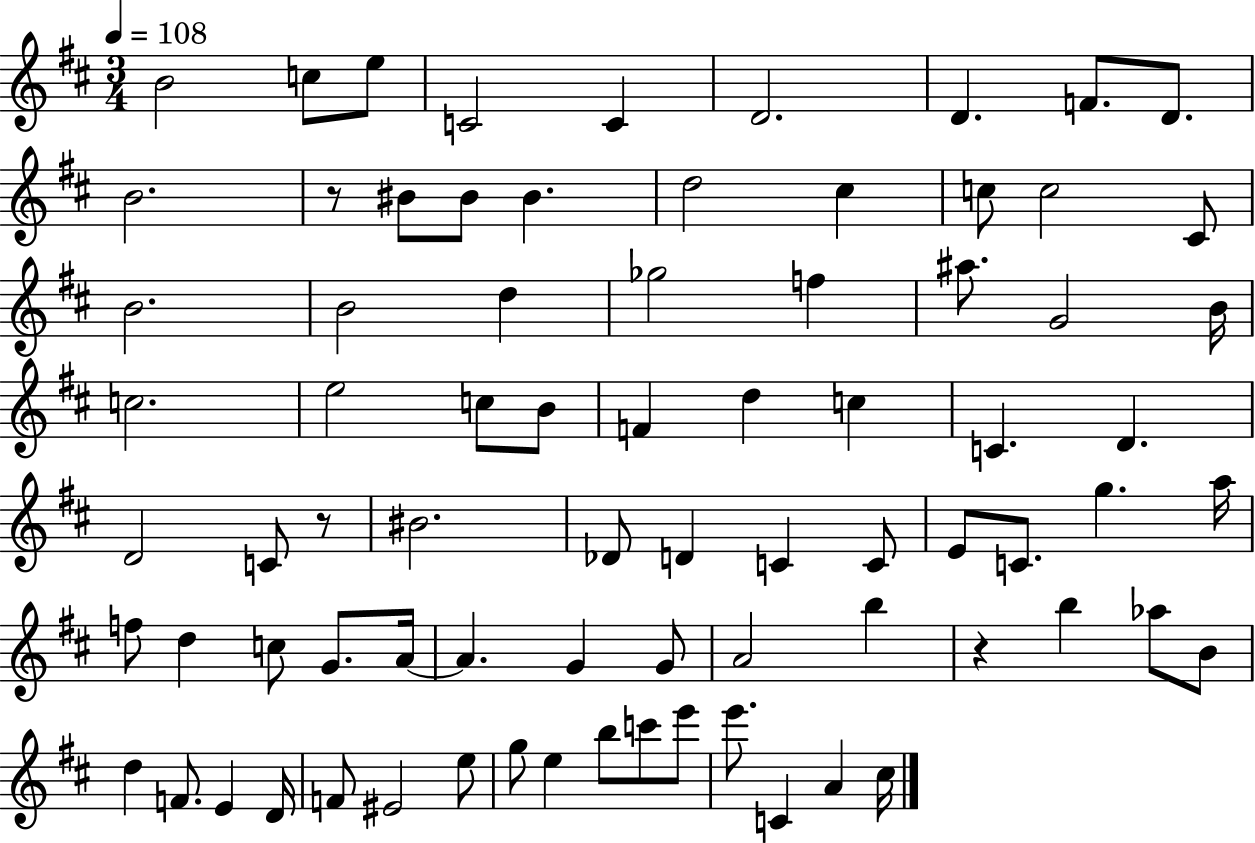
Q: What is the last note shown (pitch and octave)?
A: C#5